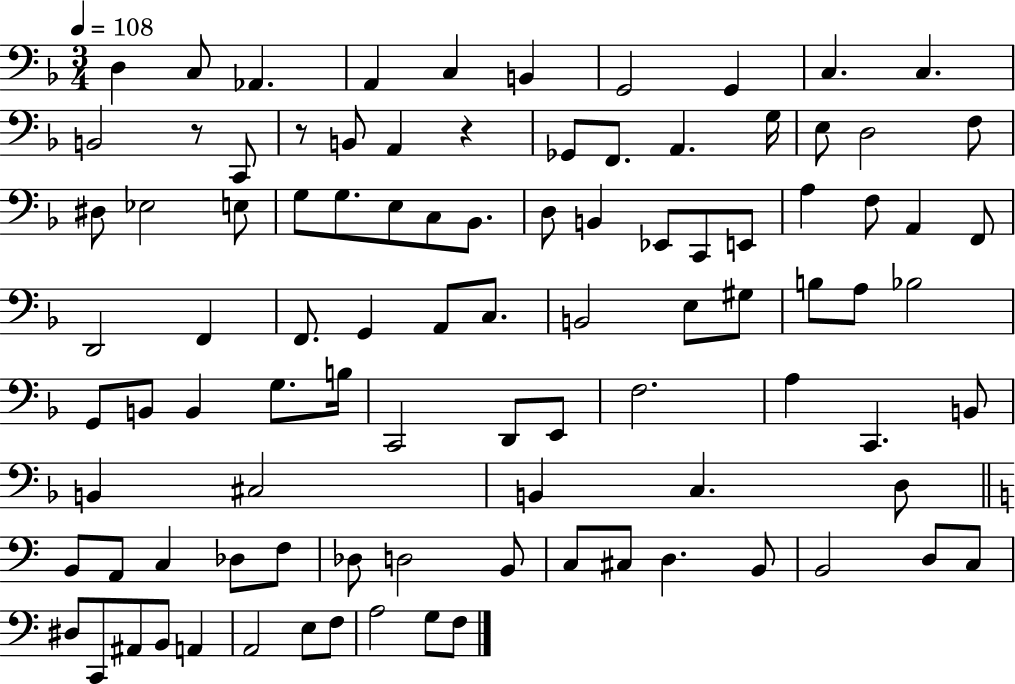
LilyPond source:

{
  \clef bass
  \numericTimeSignature
  \time 3/4
  \key f \major
  \tempo 4 = 108
  d4 c8 aes,4. | a,4 c4 b,4 | g,2 g,4 | c4. c4. | \break b,2 r8 c,8 | r8 b,8 a,4 r4 | ges,8 f,8. a,4. g16 | e8 d2 f8 | \break dis8 ees2 e8 | g8 g8. e8 c8 bes,8. | d8 b,4 ees,8 c,8 e,8 | a4 f8 a,4 f,8 | \break d,2 f,4 | f,8. g,4 a,8 c8. | b,2 e8 gis8 | b8 a8 bes2 | \break g,8 b,8 b,4 g8. b16 | c,2 d,8 e,8 | f2. | a4 c,4. b,8 | \break b,4 cis2 | b,4 c4. d8 | \bar "||" \break \key c \major b,8 a,8 c4 des8 f8 | des8 d2 b,8 | c8 cis8 d4. b,8 | b,2 d8 c8 | \break dis8 c,8 ais,8 b,8 a,4 | a,2 e8 f8 | a2 g8 f8 | \bar "|."
}